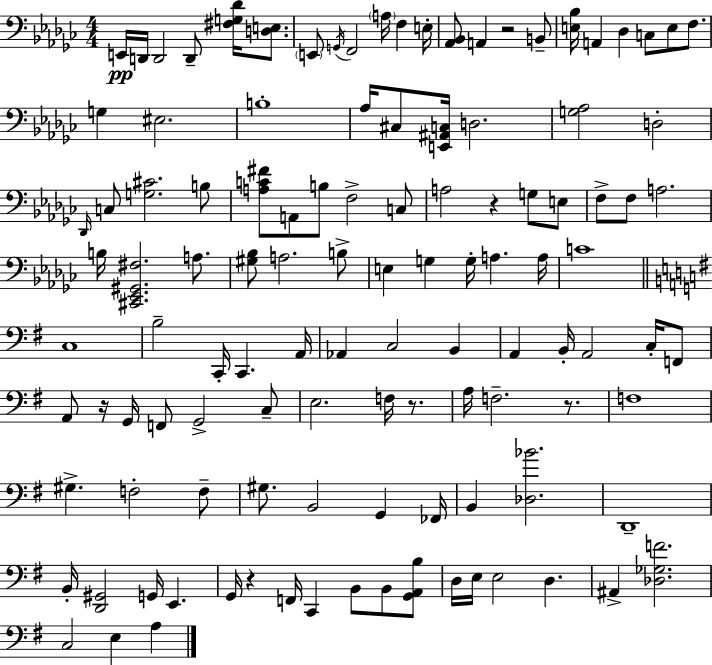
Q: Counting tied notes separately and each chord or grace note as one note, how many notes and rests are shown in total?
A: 115